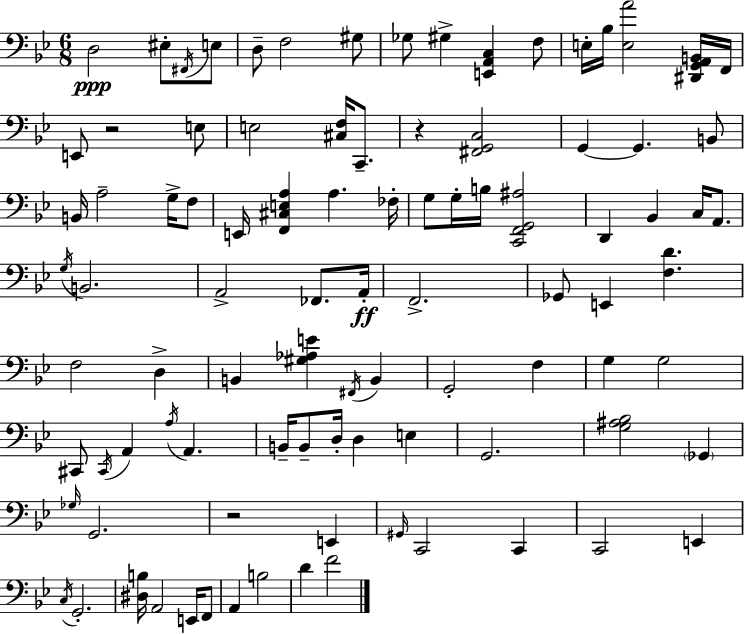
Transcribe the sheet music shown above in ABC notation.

X:1
T:
M:6/8
L:1/8
K:Gm clef=bass
!ppp!D,4 .^E, {/^F,,/2} =E, | !tenuto!D, F,4 ^G, | _G, !accent!^G,2 [=E,,A,,C,]2 F, | .=E,/2 B,/2 [=E,A]4 [^D,,G,,A,,=B,,]/2 F,,/2 |
=E,, z4 =E, | =E,4 [^C,F,]/2 !tenuto!=C,,3/2 | z2 [^F,,G,,C,]4 | G,,2- G,,3 =B,, |
=B,,/2 !tenuto!A,4 !accent!G,/2 F, | =E,,/2 [F,,^C,=E,A,]2 A,3 ._F,/2 | G, .G,/2 =B,/2 [C,,F,,G,,^A,]4 | D,,2 B,,2 C,/2 A,,3/2 |
{/G,/2} =B,,6 | !accent!A,,4 _F,,3/2 !ff!.A,,/2 | !accent!F,,6 | _G,, =E,,2 [F,D]3 |
F,4 !accent!D,2 | =B,,2 [^G,_A,=E]2 {/^F,,/2} =B,,2 | .G,,4 F,2 | G,2 G,4 |
^C,, {/^C,,/2} A,,2 {/A,/2} A,,3 | !tenuto!=B,,/2 !tenuto!=B,, .D,/2 D,2 =E,2 | G,,6 | [G,^A,B,]4 _G,,2 |
{_G,/2} =G,,6 | z4 =E,,2 | {^G,,/2} C,,4 C,,2 | C,,4 =E,,2 |
{/C,/2} .G,,6 | [^D,=B,]/2 A,,4 =E,,/2 F,, | A,,2 =B,4 | D2 F4 |]